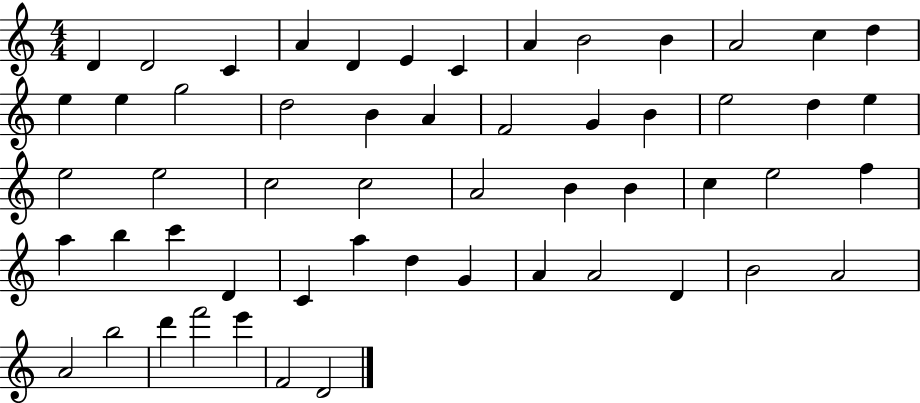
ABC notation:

X:1
T:
M:4/4
L:1/8
K:C
D2 D4 C2 | A2 D2 E2 C2 | A2 B4 B2 | A4 c2 d2 |
e2 e2 g4 | d4 B2 A2 | F4 G2 B2 | e4 d2 e2 |
e4 e4 | c4 c4 | A4 B2 B2 | c2 e4 f2 |
a2 b2 c'2 D2 | C2 a2 d2 G2 | A2 A4 D2 | B4 A4 |
A4 b4 | d'2 f'4 e'2 | F4 D4 |]